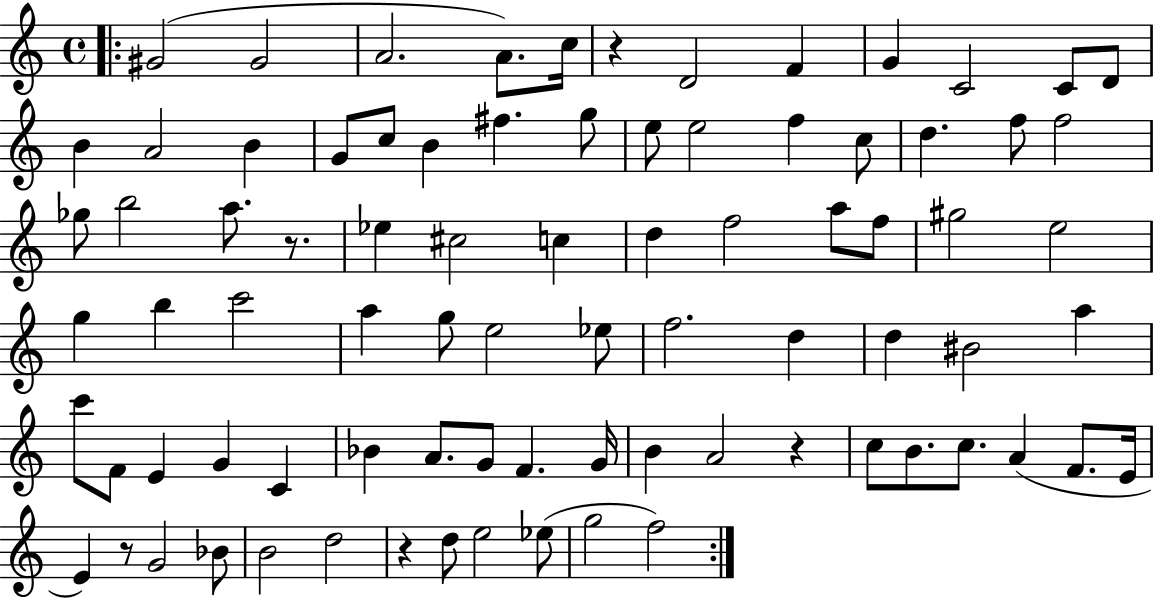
X:1
T:
M:C
L:1/8
K:C
|: (^G4 ^G4 | A6 A3/2) c/2 | z2 D4 F2 | G2 C4 C D |
B2 A4 B2 | G c B2 ^f3 g | e e4 f2 c | d3 f f4 |
_g b4 a3/2 z3/2 | _e2 ^c4 =c2 | d2 f4 a f | ^g4 e4 |
g2 b2 c'4 | a2 g e4 _e | f6 d2 | d2 ^B4 a2 |
c' F E2 G2 C2 | _B2 A3/2 G F3 G/2 | B2 A4 z2 | c B3/2 c3/2 (A2 F3/2 E/2 |
E2) z G4 _B | B4 d4 | z2 d e4 (_e | g4 f4) :|